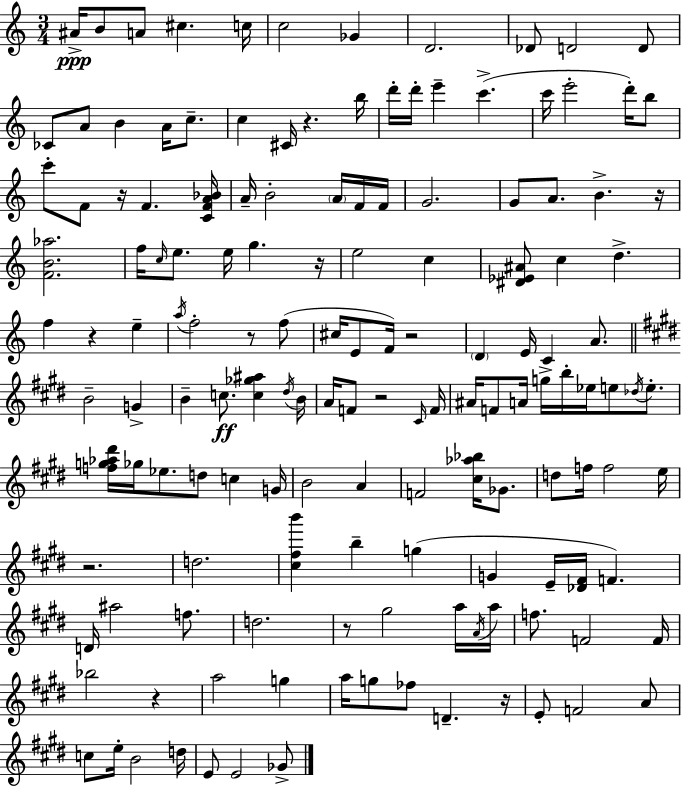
{
  \clef treble
  \numericTimeSignature
  \time 3/4
  \key c \major
  ais'16->\ppp b'8 a'8 cis''4. c''16 | c''2 ges'4 | d'2. | des'8 d'2 d'8 | \break ces'8 a'8 b'4 a'16 c''8.-- | c''4 cis'16 r4. b''16 | d'''16-. d'''16-. e'''4-- c'''4.->( | c'''16 e'''2-. d'''16-.) b''8 | \break c'''8-. f'8 r16 f'4. <c' f' a' bes'>16 | a'16-- b'2-. \parenthesize a'16 f'16 f'16 | g'2. | g'8 a'8. b'4.-> r16 | \break <f' b' aes''>2. | f''16 \grace { c''16 } e''8. e''16 g''4. r16 | e''2 c''4 | <dis' ees' ais'>8 c''4 d''4.-> | \break f''4 r4 e''4-- | \acciaccatura { a''16 } f''2-. r8 f''8( | cis''16 e'8 f'16) r2 | \parenthesize d'4 e'16 c'4 a'8. | \break \bar "||" \break \key e \major b'2-- g'4-> | b'4-- c''8.\ff <c'' ges'' ais''>4 \acciaccatura { dis''16 } b'16 | a'16 f'8 r2 \grace { cis'16 } f'16 | ais'16 f'8 a'16 g''16-> b''16-. ees''16 e''8 \acciaccatura { des''16 } e''8.-. | \break <f'' g'' aes'' dis'''>16 ges''16 ees''8. d''8 c''4 g'16 | b'2 a'4 | f'2 <cis'' aes'' bes''>16 ges'8. | d''8 f''16 f''2 e''16 | \break r2. | d''2. | <cis'' fis'' b'''>4 b''4-- g''4( | g'4 e'16-- <des' fis'>16 f'4.) | \break d'16 ais''2 f''8. | d''2. | r8 gis''2 a''16 \acciaccatura { a'16 } a''16 | f''8. f'2 f'16 | \break bes''2 r4 | a''2 g''4 | a''16 g''8 fes''8 d'4.-- r16 | e'8-. f'2 a'8 | \break c''8 e''16-. b'2 d''16 | e'8 e'2 ges'8-> | \bar "|."
}